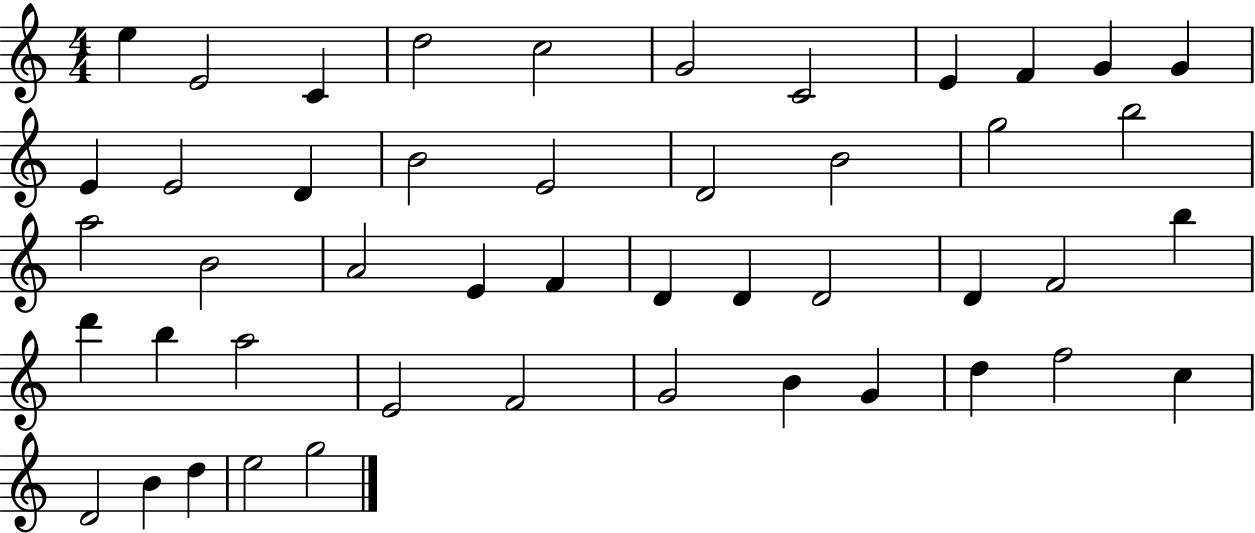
X:1
T:
M:4/4
L:1/8
K:C
e2 E4 C2 | d4 c4 | G4 C4 | E2 F2 G2 G2 |
E2 E4 D2 | B4 E4 | D4 B4 | g4 b4 |
a4 B4 | A4 E2 F2 | D2 D2 D4 | D2 F4 b2 |
d'2 b2 a4 | E4 F4 | G4 B2 G2 | d2 f4 c2 |
D4 B2 d2 | e4 g4 |]